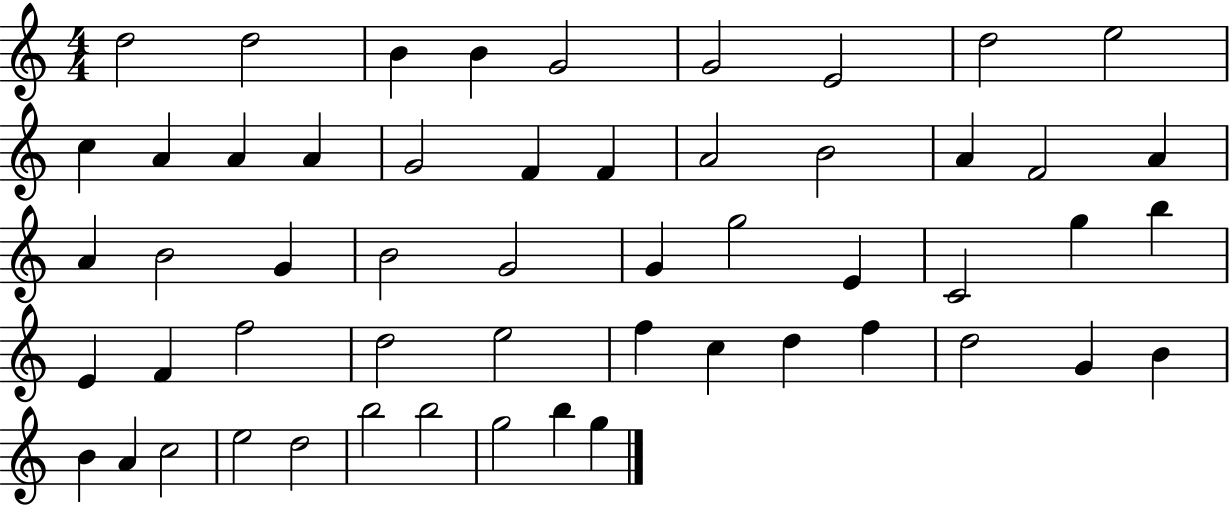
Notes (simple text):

D5/h D5/h B4/q B4/q G4/h G4/h E4/h D5/h E5/h C5/q A4/q A4/q A4/q G4/h F4/q F4/q A4/h B4/h A4/q F4/h A4/q A4/q B4/h G4/q B4/h G4/h G4/q G5/h E4/q C4/h G5/q B5/q E4/q F4/q F5/h D5/h E5/h F5/q C5/q D5/q F5/q D5/h G4/q B4/q B4/q A4/q C5/h E5/h D5/h B5/h B5/h G5/h B5/q G5/q